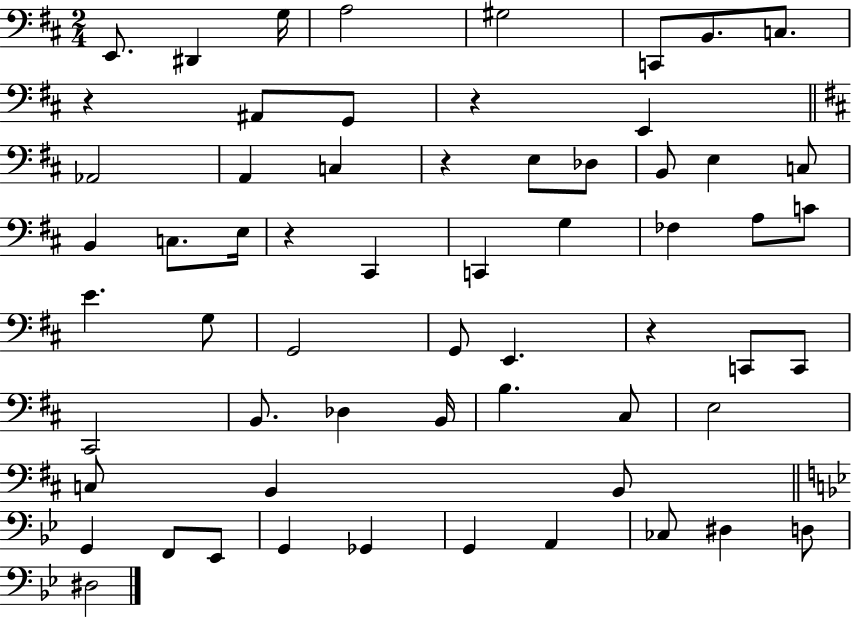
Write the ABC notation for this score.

X:1
T:
M:2/4
L:1/8
K:D clef=bass
E,,3/2 ^D,,2 G,/2 | A,4 | ^G,4 | =C,, B,,3/2 =C,3/2 |
z2 ^A,, G,, | z2 E,,2 ||
K:D clef=bass
_A,,4 | A,,2 =C,2 | z2 E, _D, | B,, E,2 =C, |
B,,2 =C,3/2 E,/2 | z2 C,,2 | =C,,2 G,2 | _F,2 A, =C |
E3 G, | G,,4 | G,, E,,3 | z2 =C,, =C,, |
C,,4 | B,,3/2 _D,2 B,,/2 | B,3 C, | E,4 |
=C, B,,2 B,, ||
K:Bb clef=bass
G,,2 F,, E,, | G,,2 _G,,2 | G,,2 A,,2 | _C, ^D,2 =D, |
^D,4 |]